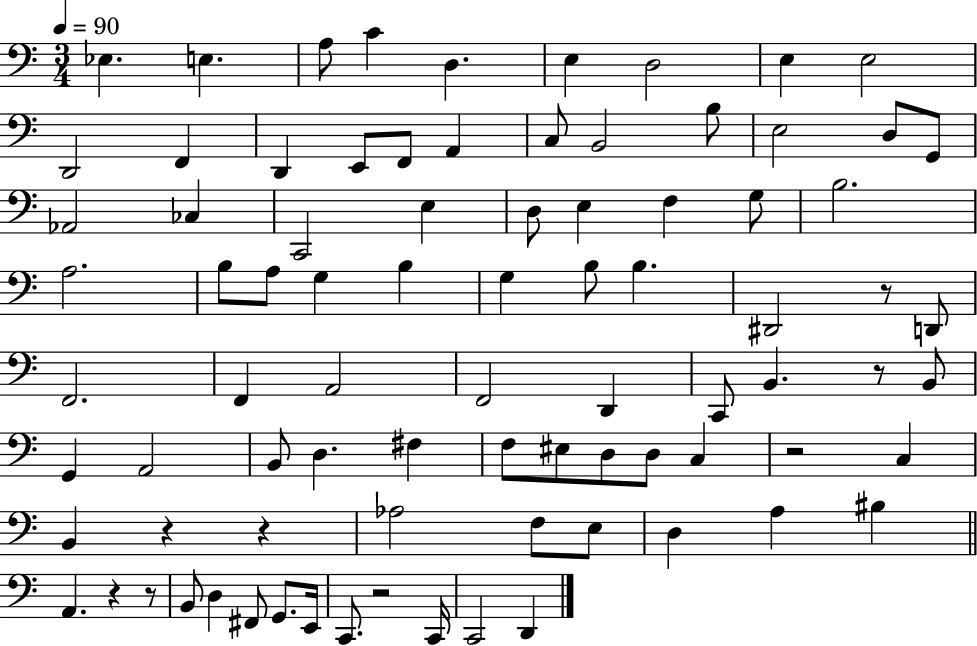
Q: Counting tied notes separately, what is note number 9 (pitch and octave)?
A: E3